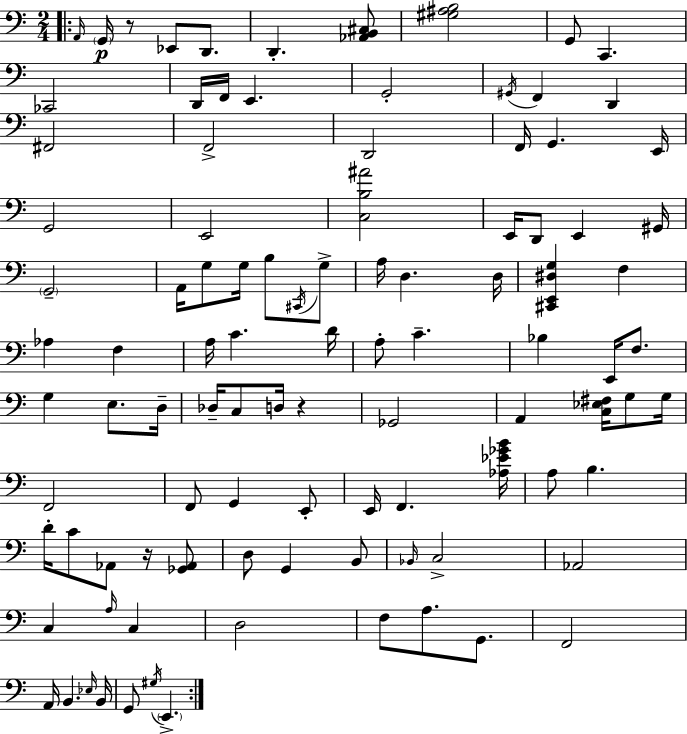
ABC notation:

X:1
T:
M:2/4
L:1/8
K:Am clef=bass
|: {A,,/2} !p!G,,/2 z _E,, D,,3/2 | .D,,3 [_A,,B,,^C,] | [^G,^A,B,]4 | G,, C,,3 |
_C,,4 | D,,/2 F,,/2 E,,3 | .G,,4 | {/^G,,/2} F,,2 D,,2 |
^F,,4 | !accent!F,,4 | D,,4 | F,,/2 G,,3 E,,/2 |
G,,4 | E,,4 | [C,B,^A]4 | E,,/2 D,, E,,2 ^G,,/2 |
!tenuto!G,,4 | A,,/2 G, G,/2 B, {/^C,,/2} !accent!G, | A,/2 D,3 D,/2 | [^C,,E,,^D,G,]2 F,2 |
_A,2 F,2 | A,/2 C3 D/2 | .A, !tenuto!C3 | _B,2 E,,/2 F,3/2 |
G,2 E,3/2 !tenuto!D,/2 | !tenuto!_D,/2 C, =D,/2 z2 | _G,,4 | A,,2 [C,_E,^F,]/2 G, G,/2 |
F,,4 | F,, G,,2 .E,, | E,,/2 F,,3 [_A,_E_GB]/2 | A, B,3 |
.D/2 C _A,, z/2 [_G,,_A,,] | D, G,,2 B,, | {_B,,/2} !accent!C,4 | _A,,4 |
C,2 {A,/2} C,2 | D,4 | F, A,3/2 G,,3/2 | F,,4 |
A,,/2 B,,3 {_E,/2} B,,/2 | G,, {/^G,/2} !accent!E,,3 :|